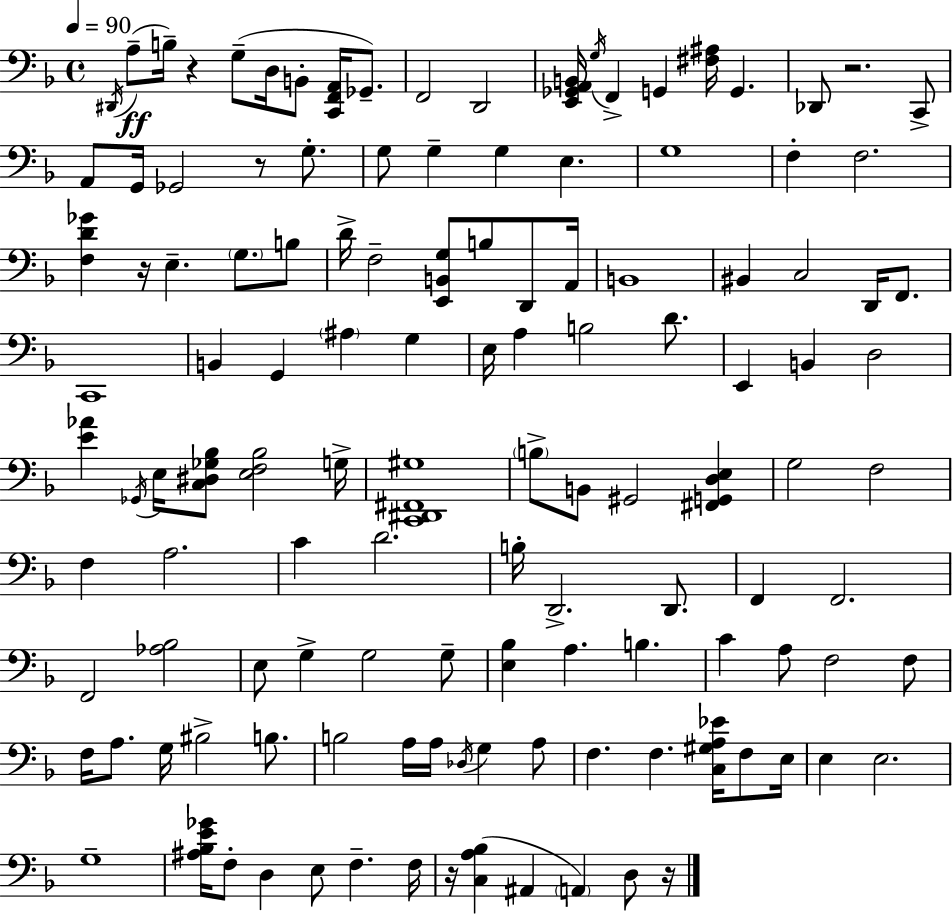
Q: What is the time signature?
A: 4/4